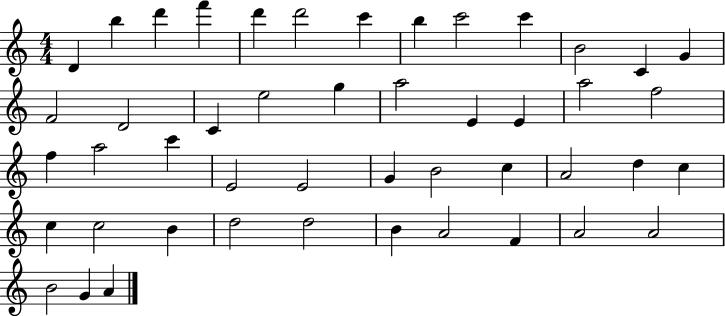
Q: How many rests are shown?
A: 0